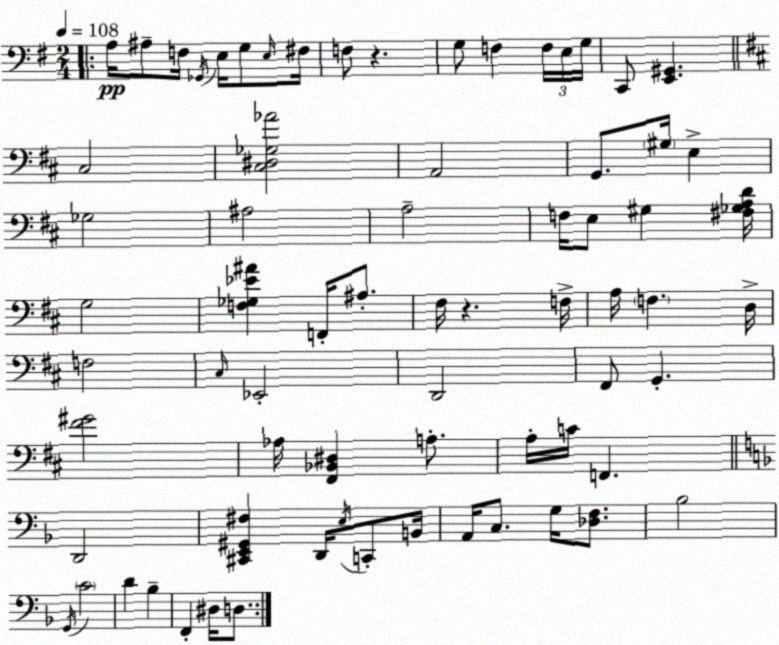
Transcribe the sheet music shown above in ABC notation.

X:1
T:
M:2/4
L:1/8
Q:1/4=108
K:G clef=bass
|: !pp!A,/2 !tenuto!^A, =F,/2 {/_G,,/2} E,/2 =G, {E,/2} ^F,/2 | =F, z3 | G, =F,2 (3=F,/2 E,/2 G,/2 | C,, [E,,^G,,]3 ||
K:Bm clef=bass
C,4 | [C,^D,_G,_A]4 | A,,4 | G,,3/2 ^G,/2 !accent!E,2 |
_G,4 | ^A,4 | !tenuto!A,4 | =F,/2 E, ^G,2 [^F,_G,A,D]/2 |
G,4 | [=F,_G,_E^A]2 .=F,,/2 .^A,3/2 | F,/2 z3 !accent!=F,/2 | A,/2 =F,3 !accent!D,/2 |
=F,4 | {C,/2} ._E,,4 | D,,4 | F,, .G,,3 |
[F^G]4 | _A,/2 [F,,_B,,^D,]2 .=A,3/2 | .A,/2 =C/2 =F,,3 ||
K:Dm clef=bass
D,,4 | [^C,,E,,^G,,^F,]2 D,,/2 {/E,/2} .=C,, =B,,/2 | A,,/2 C,3/2 G,/2 [_D,F,]3/2 | B,4 |
{/G,,/2} C4 | D2 !tenuto!B,2 | .F,,2 ^D,/2 =D,3/2 :|